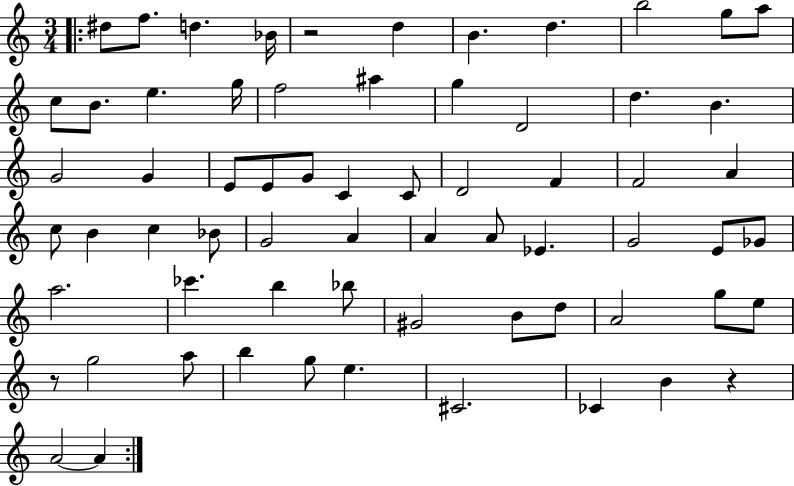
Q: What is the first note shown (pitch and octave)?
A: D#5